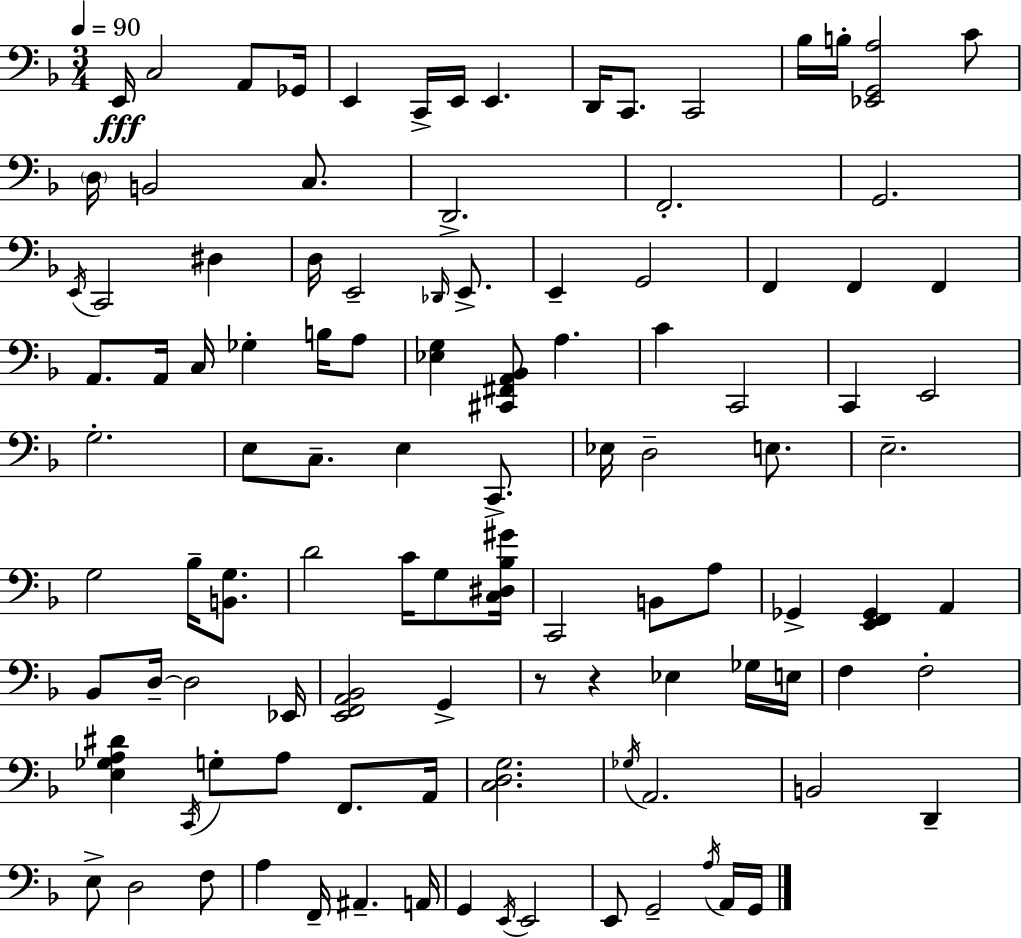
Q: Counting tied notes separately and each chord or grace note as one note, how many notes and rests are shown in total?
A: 107